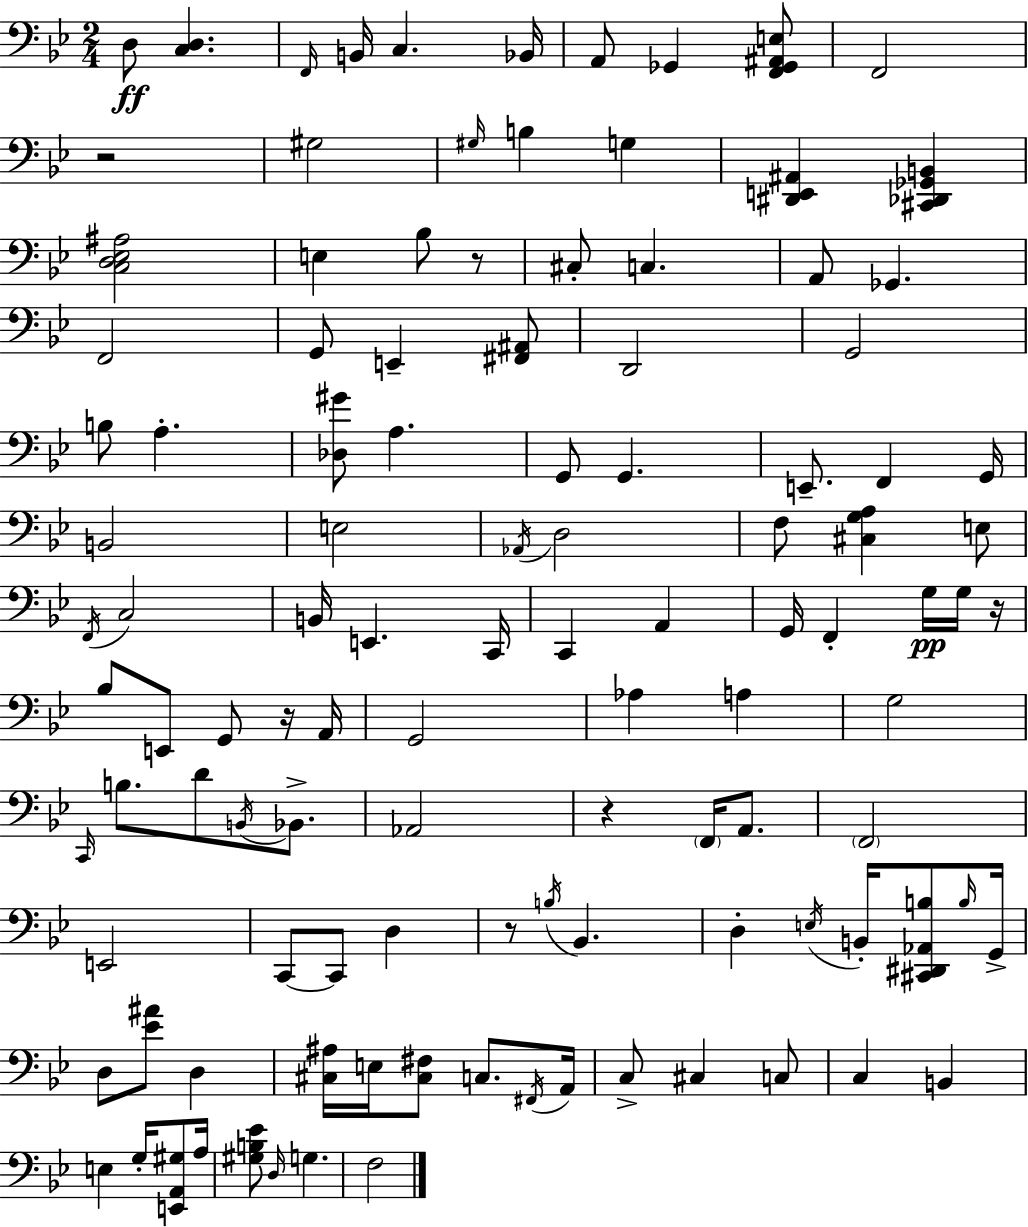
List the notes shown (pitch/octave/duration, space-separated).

D3/e [C3,D3]/q. {F2/s} B2/s C3/q. Bb2/s A2/e Gb2/q [F2,Gb2,A#2,E3]/e F2/h R/h G#3/h {G#3/s} B3/q G3/q [D#2,E2,A#2]/q [C#2,Db2,Gb2,B2]/q [C3,D3,Eb3,A#3]/h E3/q Bb3/e R/e C#3/e C3/q. A2/e Gb2/q. F2/h G2/e E2/q [F#2,A#2]/e D2/h G2/h B3/e A3/q. [Db3,G#4]/e A3/q. G2/e G2/q. E2/e. F2/q G2/s B2/h E3/h {Ab2/s} D3/h F3/e [C#3,G3,A3]/q E3/e {F2/s} C3/h B2/s E2/q. C2/s C2/q A2/q G2/s F2/q G3/s G3/s R/s Bb3/e E2/e G2/e R/s A2/s G2/h Ab3/q A3/q G3/h {C2/s} B3/e. D4/e {B2/s} Bb2/e. Ab2/h R/q F2/s A2/e. F2/h E2/h C2/e C2/e D3/q R/e {B3/s} Bb2/q. D3/q {E3/s} B2/s [C#2,D#2,Ab2,B3]/e {B3/s} G2/s D3/e [Eb4,A#4]/e D3/q [C#3,A#3]/s E3/s [C#3,F#3]/e C3/e. {F#2/s} A2/s C3/e C#3/q C3/e C3/q B2/q E3/q G3/s [E2,A2,G#3]/e A3/s [G#3,B3,Eb4]/e {D3/s} G3/q. F3/h